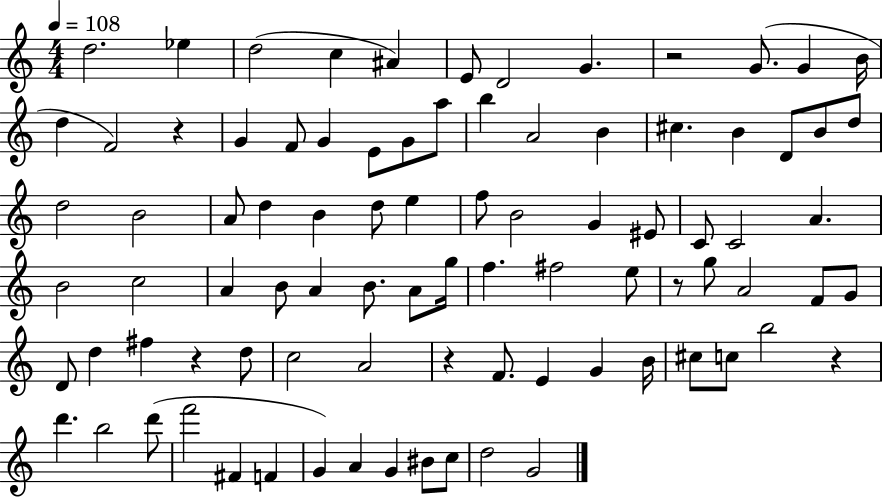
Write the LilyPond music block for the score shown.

{
  \clef treble
  \numericTimeSignature
  \time 4/4
  \key c \major
  \tempo 4 = 108
  d''2. ees''4 | d''2( c''4 ais'4) | e'8 d'2 g'4. | r2 g'8.( g'4 b'16 | \break d''4 f'2) r4 | g'4 f'8 g'4 e'8 g'8 a''8 | b''4 a'2 b'4 | cis''4. b'4 d'8 b'8 d''8 | \break d''2 b'2 | a'8 d''4 b'4 d''8 e''4 | f''8 b'2 g'4 eis'8 | c'8 c'2 a'4. | \break b'2 c''2 | a'4 b'8 a'4 b'8. a'8 g''16 | f''4. fis''2 e''8 | r8 g''8 a'2 f'8 g'8 | \break d'8 d''4 fis''4 r4 d''8 | c''2 a'2 | r4 f'8. e'4 g'4 b'16 | cis''8 c''8 b''2 r4 | \break d'''4. b''2 d'''8( | f'''2 fis'4 f'4 | g'4) a'4 g'4 bis'8 c''8 | d''2 g'2 | \break \bar "|."
}